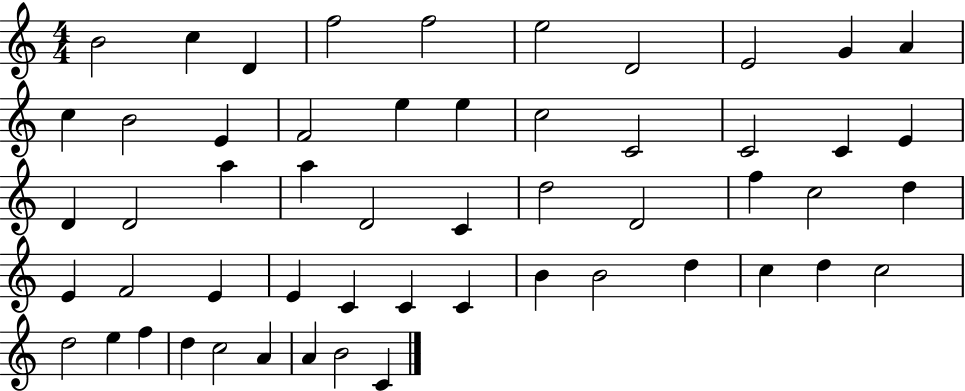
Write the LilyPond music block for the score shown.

{
  \clef treble
  \numericTimeSignature
  \time 4/4
  \key c \major
  b'2 c''4 d'4 | f''2 f''2 | e''2 d'2 | e'2 g'4 a'4 | \break c''4 b'2 e'4 | f'2 e''4 e''4 | c''2 c'2 | c'2 c'4 e'4 | \break d'4 d'2 a''4 | a''4 d'2 c'4 | d''2 d'2 | f''4 c''2 d''4 | \break e'4 f'2 e'4 | e'4 c'4 c'4 c'4 | b'4 b'2 d''4 | c''4 d''4 c''2 | \break d''2 e''4 f''4 | d''4 c''2 a'4 | a'4 b'2 c'4 | \bar "|."
}